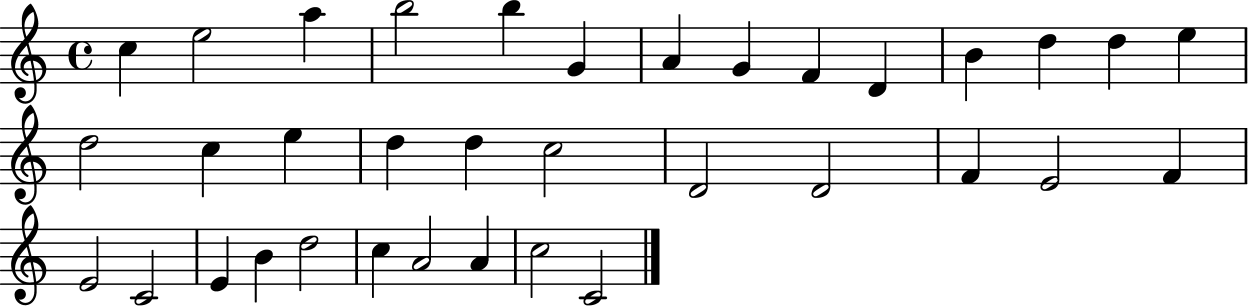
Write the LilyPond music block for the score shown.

{
  \clef treble
  \time 4/4
  \defaultTimeSignature
  \key c \major
  c''4 e''2 a''4 | b''2 b''4 g'4 | a'4 g'4 f'4 d'4 | b'4 d''4 d''4 e''4 | \break d''2 c''4 e''4 | d''4 d''4 c''2 | d'2 d'2 | f'4 e'2 f'4 | \break e'2 c'2 | e'4 b'4 d''2 | c''4 a'2 a'4 | c''2 c'2 | \break \bar "|."
}